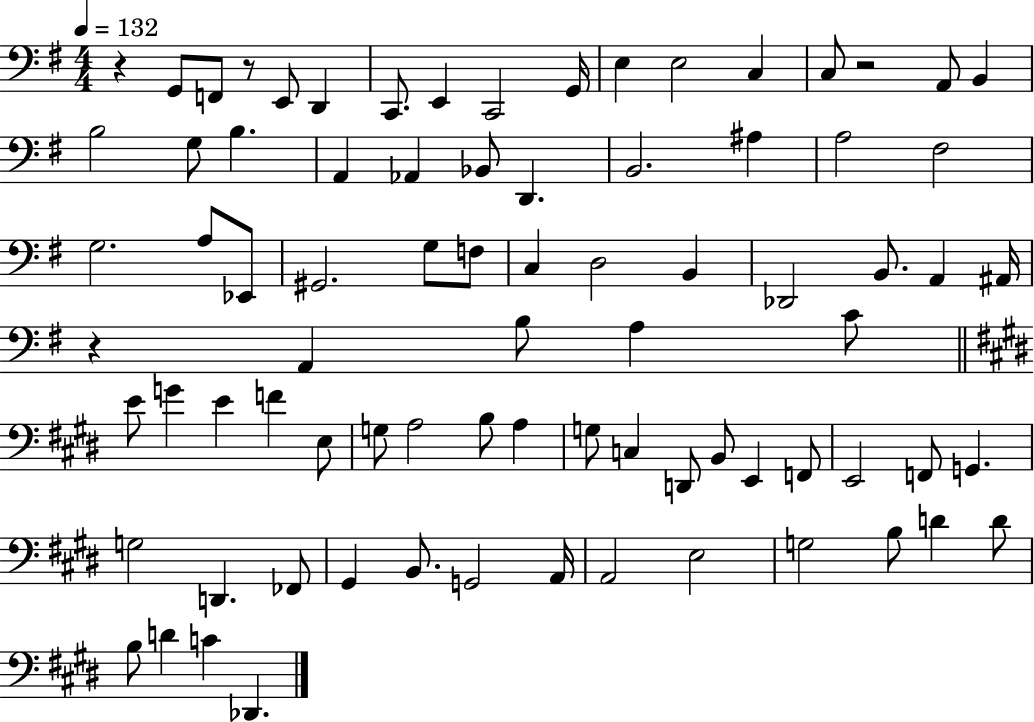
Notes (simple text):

R/q G2/e F2/e R/e E2/e D2/q C2/e. E2/q C2/h G2/s E3/q E3/h C3/q C3/e R/h A2/e B2/q B3/h G3/e B3/q. A2/q Ab2/q Bb2/e D2/q. B2/h. A#3/q A3/h F#3/h G3/h. A3/e Eb2/e G#2/h. G3/e F3/e C3/q D3/h B2/q Db2/h B2/e. A2/q A#2/s R/q A2/q B3/e A3/q C4/e E4/e G4/q E4/q F4/q E3/e G3/e A3/h B3/e A3/q G3/e C3/q D2/e B2/e E2/q F2/e E2/h F2/e G2/q. G3/h D2/q. Fb2/e G#2/q B2/e. G2/h A2/s A2/h E3/h G3/h B3/e D4/q D4/e B3/e D4/q C4/q Db2/q.